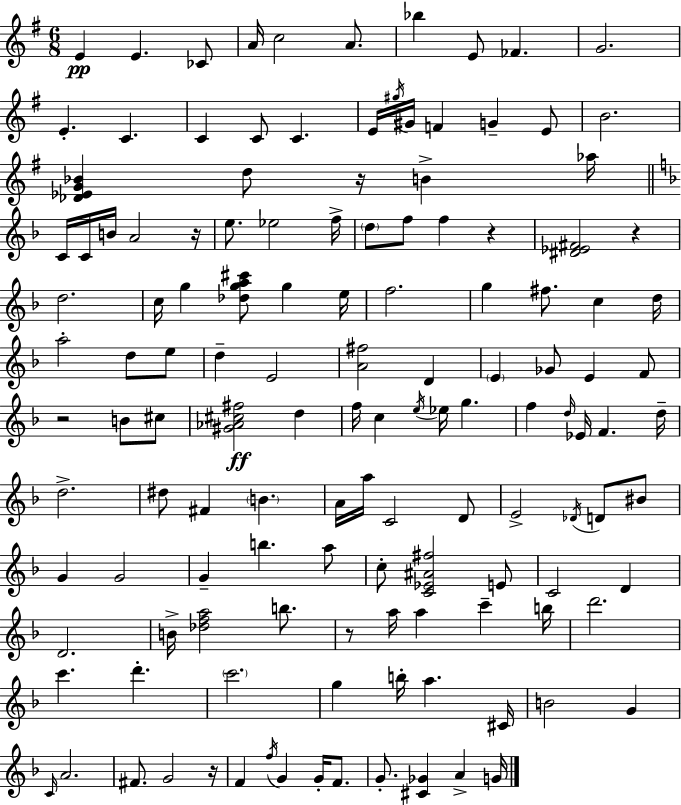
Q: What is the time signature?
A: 6/8